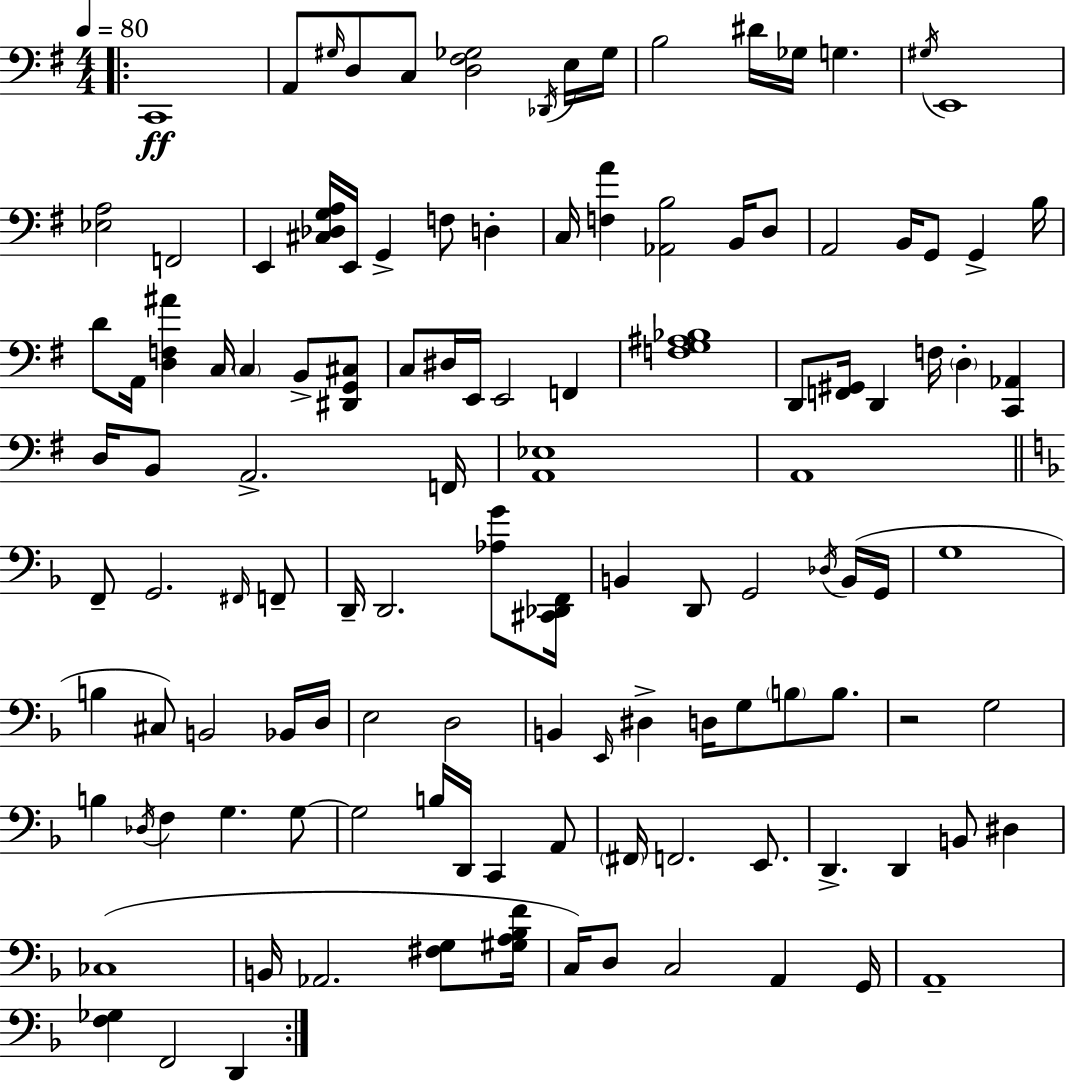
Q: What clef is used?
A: bass